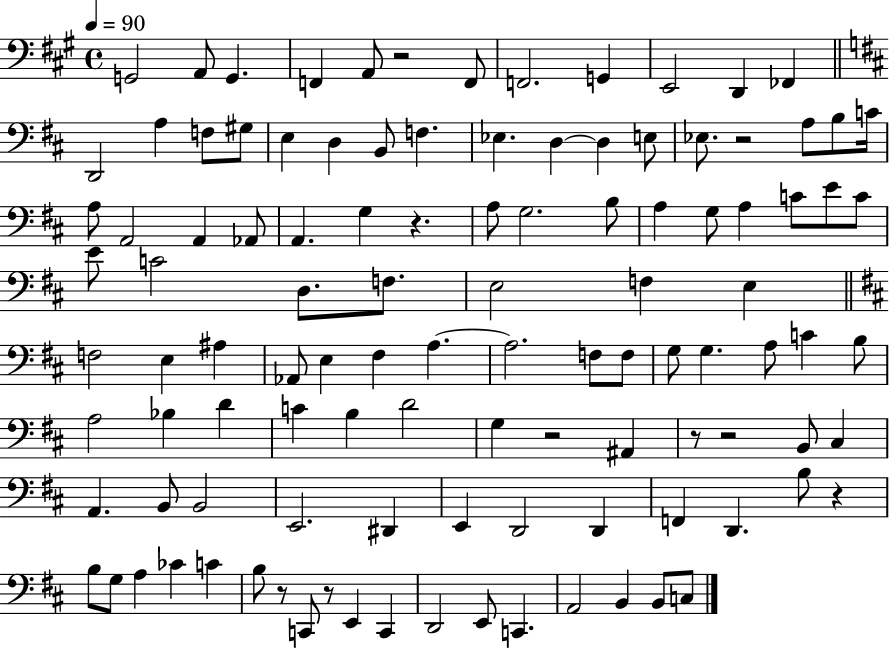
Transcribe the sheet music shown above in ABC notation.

X:1
T:
M:C
L:1/8
Q:1/4=90
K:A clef=bass
=G,,4 A,, =G,,3 | =F,,2 A,, z4 =F,, | =F,,6 =G,,2 | E,,4 D,,2 _F,,2 ||
K:D clef=bass
D,,4 A,2 =F, ^G, | E,2 D,2 B,, =F,3 | _E,3 D,2- D,2 =E, | _E,3/2 z4 A, B, =C/2 |
A, A,,4 A,,2 _A,, | A,,3 G,2 z3 | A, G,6 B, | A,2 G, A,2 =C E =C |
E =C4 D,3/2 =F,3/2 | E,4 =F,2 E,2 ||
K:D clef=bass
=F,4 E,2 ^A,2 | _A,, E,2 F,2 =A,3- | A,6 =F, =F, | G, G,3 A, =C2 B, |
A,4 _B,2 D2 | =C2 B,2 D4 | G,2 z4 ^A,,2 | z z4 B,, C,2 |
A,,3 B,, B,,4 | E,,6 ^D,,2 | E,,2 D,,4 D,,2 | =F,,2 D,,3 B, z2 |
B, G, A,2 _C2 =C2 | B, z =C,, z E,,2 =C,,2 | D,,4 E,, =C,,3 | A,,4 B,,2 B,, =C, |]